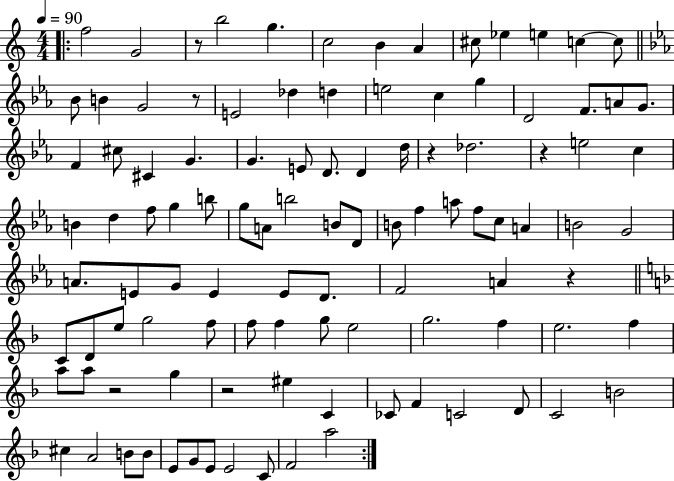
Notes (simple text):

F5/h G4/h R/e B5/h G5/q. C5/h B4/q A4/q C#5/e Eb5/q E5/q C5/q C5/e Bb4/e B4/q G4/h R/e E4/h Db5/q D5/q E5/h C5/q G5/q D4/h F4/e. A4/e G4/e. F4/q C#5/e C#4/q G4/q. G4/q. E4/e D4/e. D4/q D5/s R/q Db5/h. R/q E5/h C5/q B4/q D5/q F5/e G5/q B5/e G5/e A4/e B5/h B4/e D4/e B4/e F5/q A5/e F5/e C5/e A4/q B4/h G4/h A4/e. E4/e G4/e E4/q E4/e D4/e. F4/h A4/q R/q C4/e D4/e E5/e G5/h F5/e F5/e F5/q G5/e E5/h G5/h. F5/q E5/h. F5/q A5/e A5/e R/h G5/q R/h E#5/q C4/q Cb4/e F4/q C4/h D4/e C4/h B4/h C#5/q A4/h B4/e B4/e E4/e G4/e E4/e E4/h C4/e F4/h A5/h